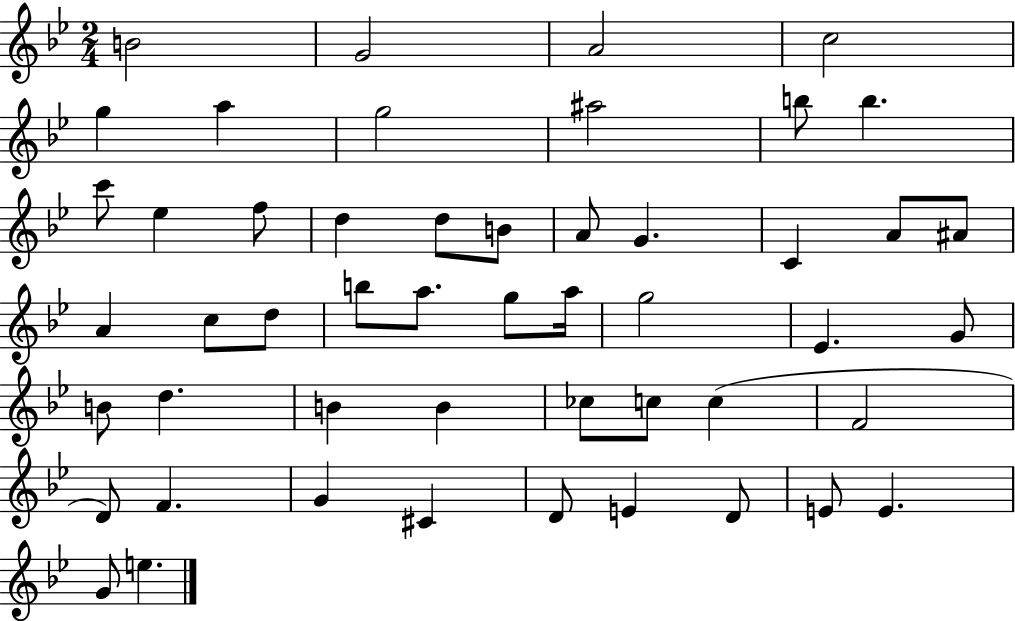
B4/h G4/h A4/h C5/h G5/q A5/q G5/h A#5/h B5/e B5/q. C6/e Eb5/q F5/e D5/q D5/e B4/e A4/e G4/q. C4/q A4/e A#4/e A4/q C5/e D5/e B5/e A5/e. G5/e A5/s G5/h Eb4/q. G4/e B4/e D5/q. B4/q B4/q Cb5/e C5/e C5/q F4/h D4/e F4/q. G4/q C#4/q D4/e E4/q D4/e E4/e E4/q. G4/e E5/q.